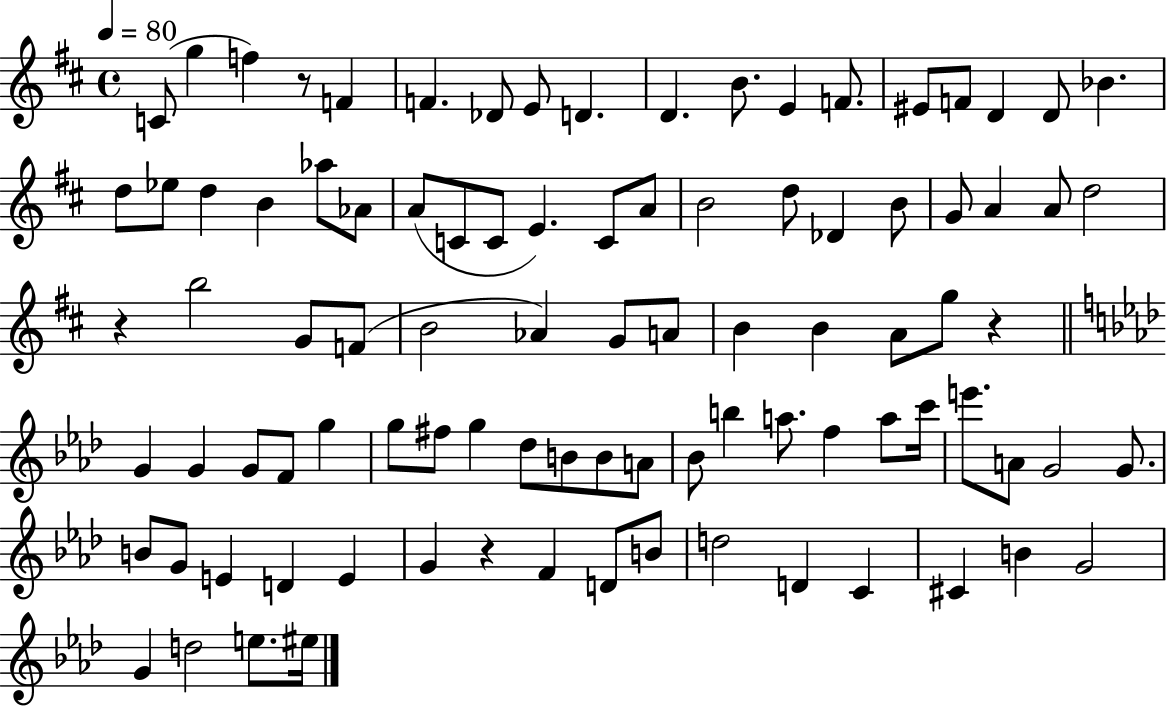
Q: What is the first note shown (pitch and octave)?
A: C4